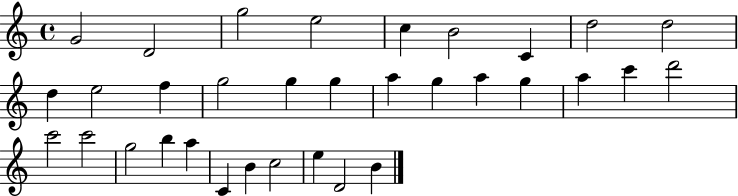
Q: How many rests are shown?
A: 0